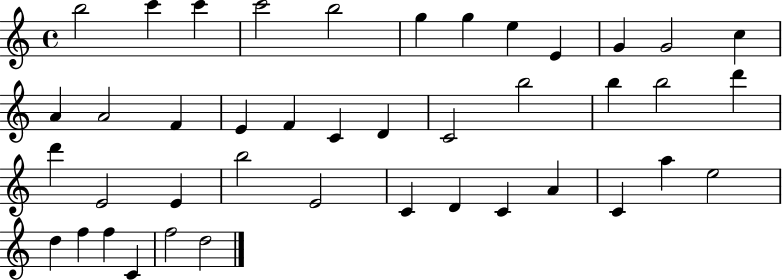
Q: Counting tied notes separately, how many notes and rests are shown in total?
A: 42